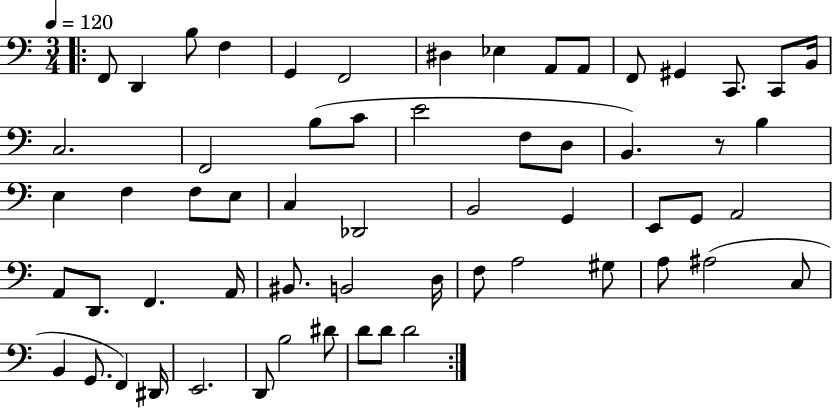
X:1
T:
M:3/4
L:1/8
Q:1/4=120
K:C clef=bass
|: F,, D,,2 B, F,2 | G,,2 F,,4 | ^D,2 _E,2 A,, A,, | F,, ^G,,2 C,,3/2 C,, B,,/2 |
C,6 | F,,4 (B, C | E4 F, D, | B,,3) z B,2 |
E,2 F,2 F, E, | C,2 _D,,4 | B,,4 G,,2 | E,, G,, A,,4 |
A,, D,,3/2 F,,3 A,,/2 | ^B,,3/2 =B,,4 D,/2 | F, A,4 ^G, | A, (^A,4 C, |
B,,2 G,,3/2 F,,2) ^D,,/2 | E,,6 | D,, B,4 ^D | D D D4 :|